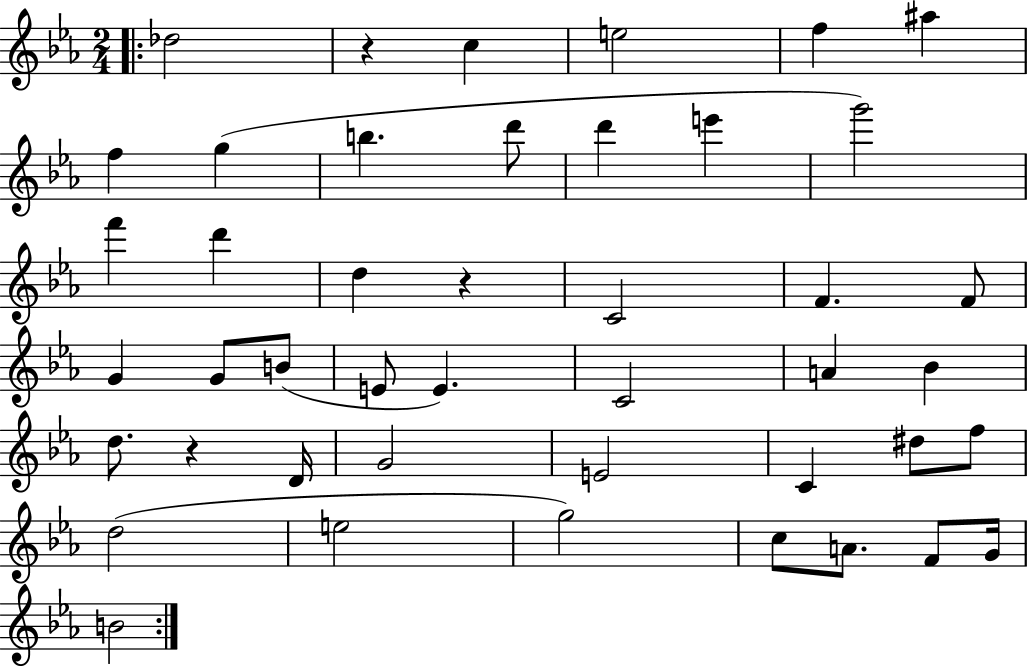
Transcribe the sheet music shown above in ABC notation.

X:1
T:
M:2/4
L:1/8
K:Eb
|: _d4 | z2 c2 | =e4 | f2 ^a2 |
f2 (g2 | =b3 d' | d'2 =e'2 | g'4) |
f'2 d'2 | d2 z2 | C4 | F3 F |
G2 G (=B | =E =E3) | C4 | =A2 B2 |
d3/2 z2 D/2 | G4 | =E4 | C2 ^d f |
(d4 | =e4 | g4) | c =A3/2 F G/2 |
=B4 :|